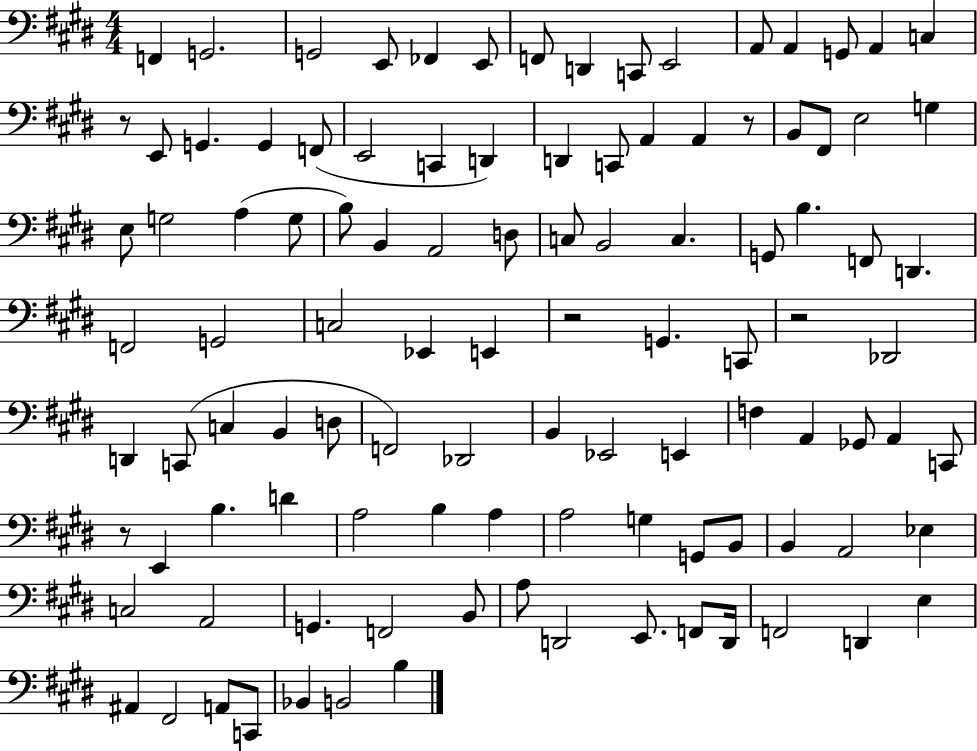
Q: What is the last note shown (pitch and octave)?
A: B3